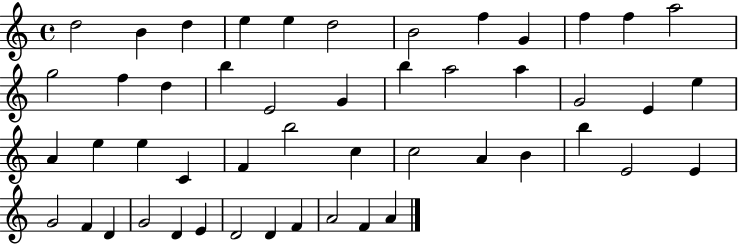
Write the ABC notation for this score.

X:1
T:
M:C
L:1/8
K:C
d4 B2 d2 | e2 e2 d4 | B4 f2 G2 | f2 f2 a4 |
g4 f2 d2 | b2 E4 G2 | b2 a4 a2 | G4 E2 e2 |
A2 e2 e2 C2 | F2 b4 c2 | c4 A2 B2 | b2 E4 E2 |
G4 F2 D2 | G4 D2 E2 | D4 D2 F2 | A4 F2 A2 |]